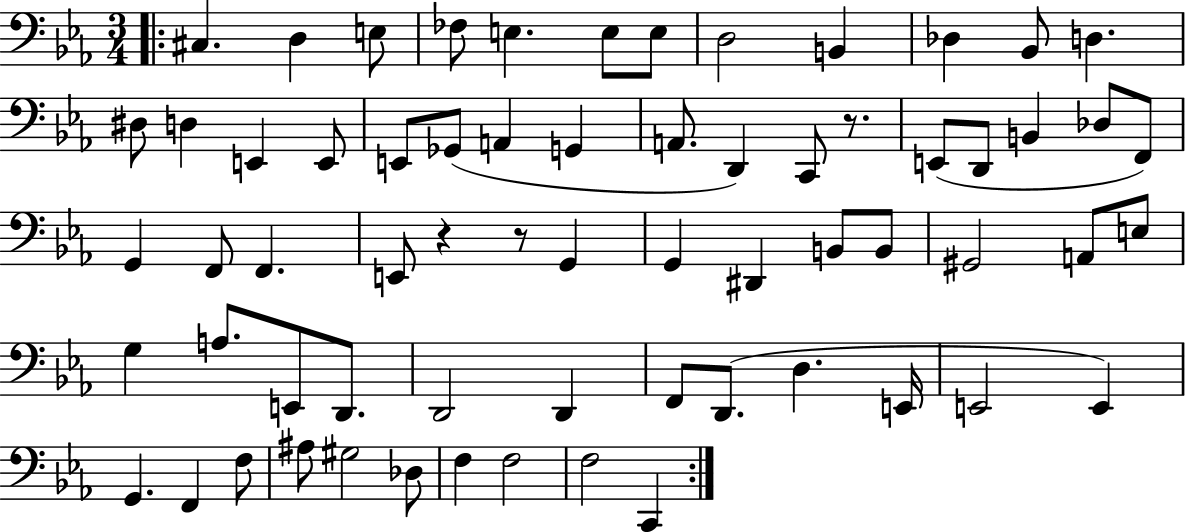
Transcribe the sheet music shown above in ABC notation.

X:1
T:
M:3/4
L:1/8
K:Eb clef=bass
|: ^C,3 D,2 =E, | _F, =E,3 =E, =E, | D,4 =B,,2 | _D,2 B,, =D,3 |
^D, =D,2 =E,,2 =E,, | =E,, (_G,, =A,,2 =G,,2 | =A,,3/2 D,,2) C,, z3/2 | (=E,, D,, =B,,2 _D, F,,) |
G,,2 F,, F,,3 | =E,, z2 z G,,2 | G,,2 ^D,,2 =B,, =B,, | ^G,,4 =A,, =E, |
G,2 =A,3/2 =E,, D,,3/2 | D,,4 D,,2 | F,, (D,,3/2 D,3 =E,,/2 | =E,,4 =E,,2) |
G,,3 F,,2 F, | ^A, ^G,4 _D, | F,2 F,4 | F,4 C,,2 :|